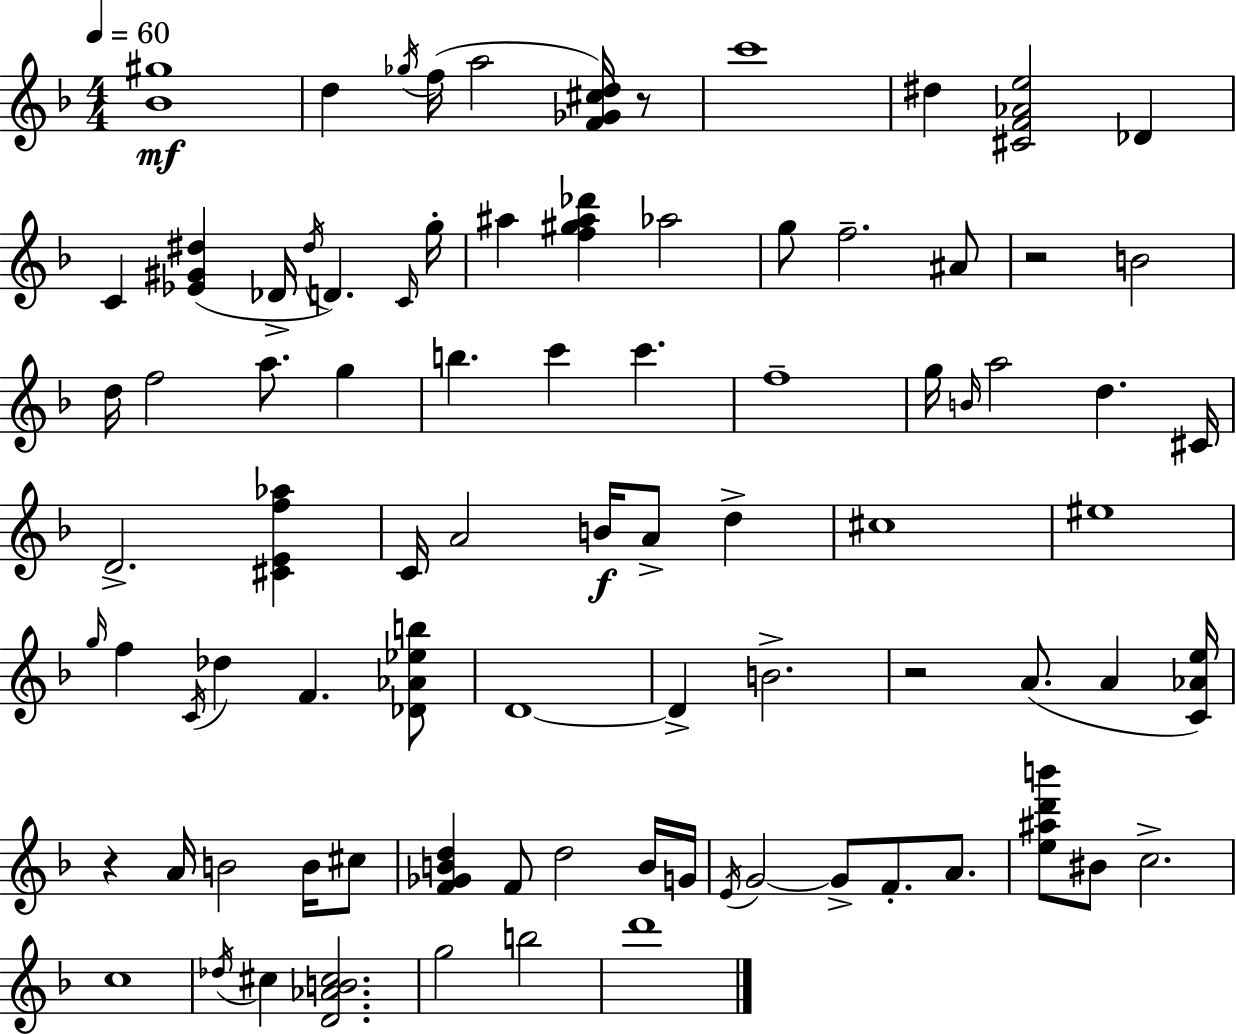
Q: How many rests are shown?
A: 4